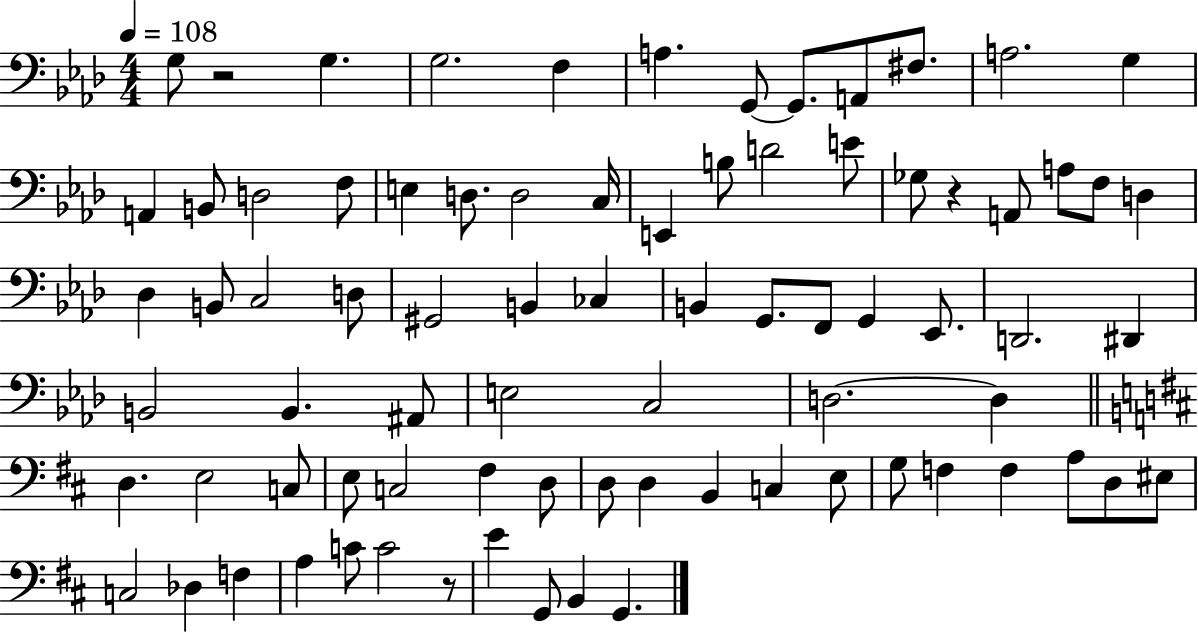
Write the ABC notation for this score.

X:1
T:
M:4/4
L:1/8
Q:1/4=108
K:Ab clef=bass
G, z4 G,3 | G,6 F,2 | =A,3 G,,- G,,3/2 =A,, ^F,3/2 | =A,6 G,2 |
=A,,2 =B,, =D,4 F, | =E,2 =D,3/2 =D,4 C,/2 | =E,,2 =B, =D4 =E | _G, z2 =A,, =A, F, =D,2 |
D,2 =B,, C,4 =D, | ^G,,4 =B,,2 _C,2 | =B,,2 G,,3/2 F,, G,,2 E,,3/2 | =D,,6 ^D,,2 |
=B,,4 =B,,3 ^A,, | =E,4 C,4 | =D,6- =D,2 ||
K:D clef=bass
D,3 E,4 =C, | E, =C,4 F,2 D, | D, D,2 B,,2 =C,2 E, | G, =F,2 =F,2 A, D, ^E, |
=C,4 _D,2 =F,2 | A,2 =C =C4 z | E2 G,, B,,2 G,,3 |]